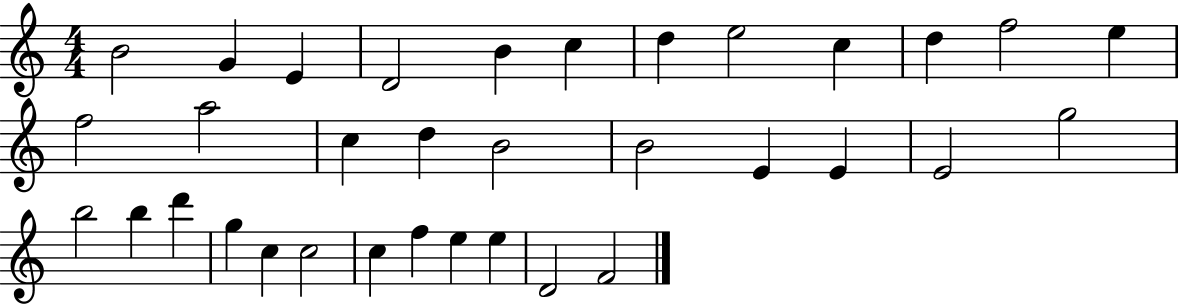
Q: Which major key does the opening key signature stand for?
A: C major